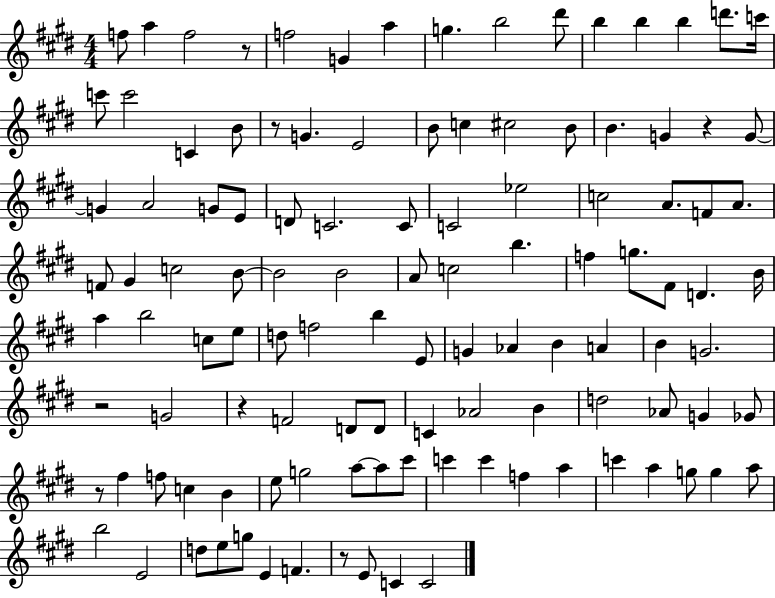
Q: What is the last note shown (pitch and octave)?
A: C4